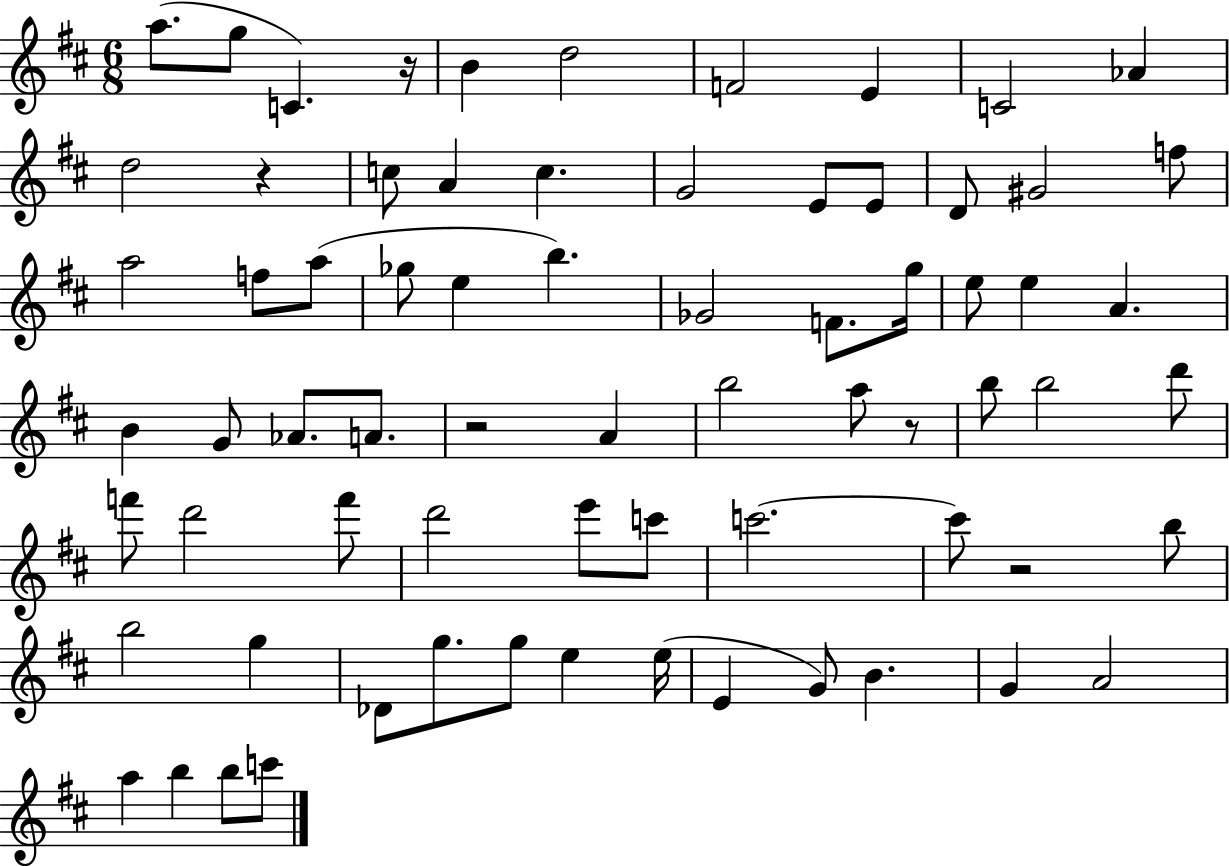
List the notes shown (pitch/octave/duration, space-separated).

A5/e. G5/e C4/q. R/s B4/q D5/h F4/h E4/q C4/h Ab4/q D5/h R/q C5/e A4/q C5/q. G4/h E4/e E4/e D4/e G#4/h F5/e A5/h F5/e A5/e Gb5/e E5/q B5/q. Gb4/h F4/e. G5/s E5/e E5/q A4/q. B4/q G4/e Ab4/e. A4/e. R/h A4/q B5/h A5/e R/e B5/e B5/h D6/e F6/e D6/h F6/e D6/h E6/e C6/e C6/h. C6/e R/h B5/e B5/h G5/q Db4/e G5/e. G5/e E5/q E5/s E4/q G4/e B4/q. G4/q A4/h A5/q B5/q B5/e C6/e